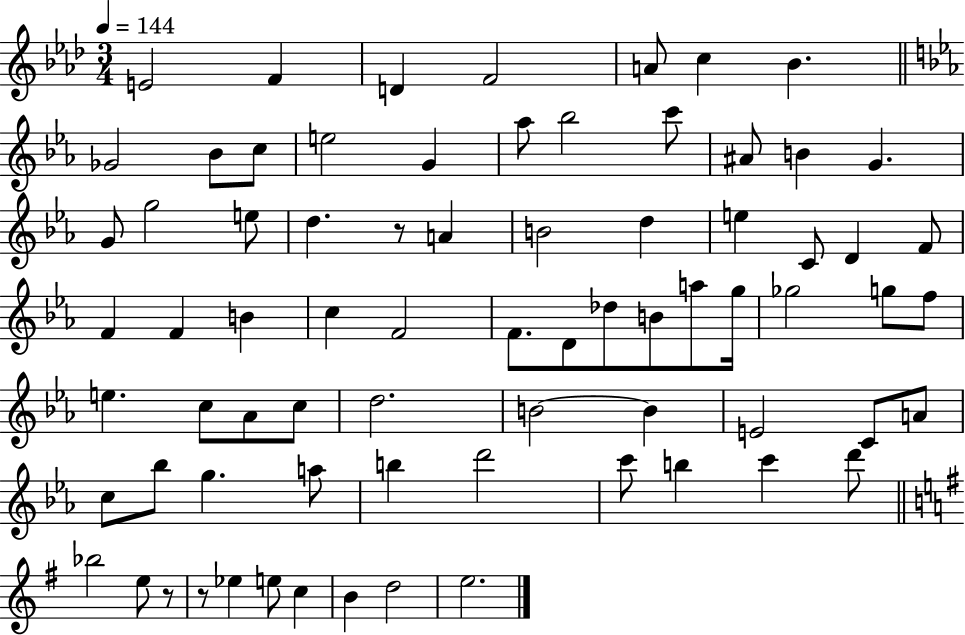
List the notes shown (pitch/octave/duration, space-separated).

E4/h F4/q D4/q F4/h A4/e C5/q Bb4/q. Gb4/h Bb4/e C5/e E5/h G4/q Ab5/e Bb5/h C6/e A#4/e B4/q G4/q. G4/e G5/h E5/e D5/q. R/e A4/q B4/h D5/q E5/q C4/e D4/q F4/e F4/q F4/q B4/q C5/q F4/h F4/e. D4/e Db5/e B4/e A5/e G5/s Gb5/h G5/e F5/e E5/q. C5/e Ab4/e C5/e D5/h. B4/h B4/q E4/h C4/e A4/e C5/e Bb5/e G5/q. A5/e B5/q D6/h C6/e B5/q C6/q D6/e Bb5/h E5/e R/e R/e Eb5/q E5/e C5/q B4/q D5/h E5/h.